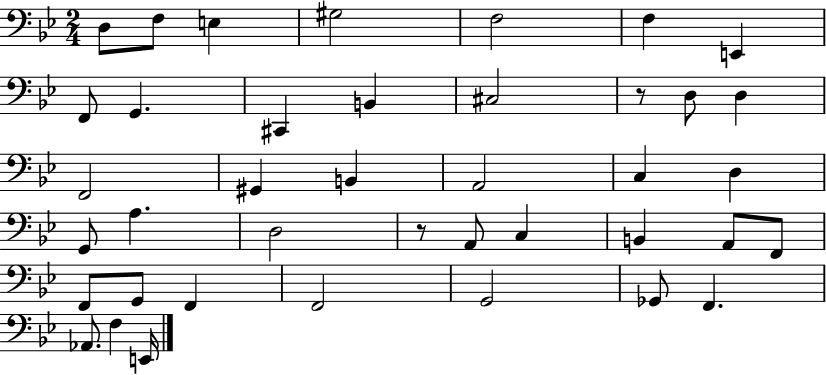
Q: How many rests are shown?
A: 2